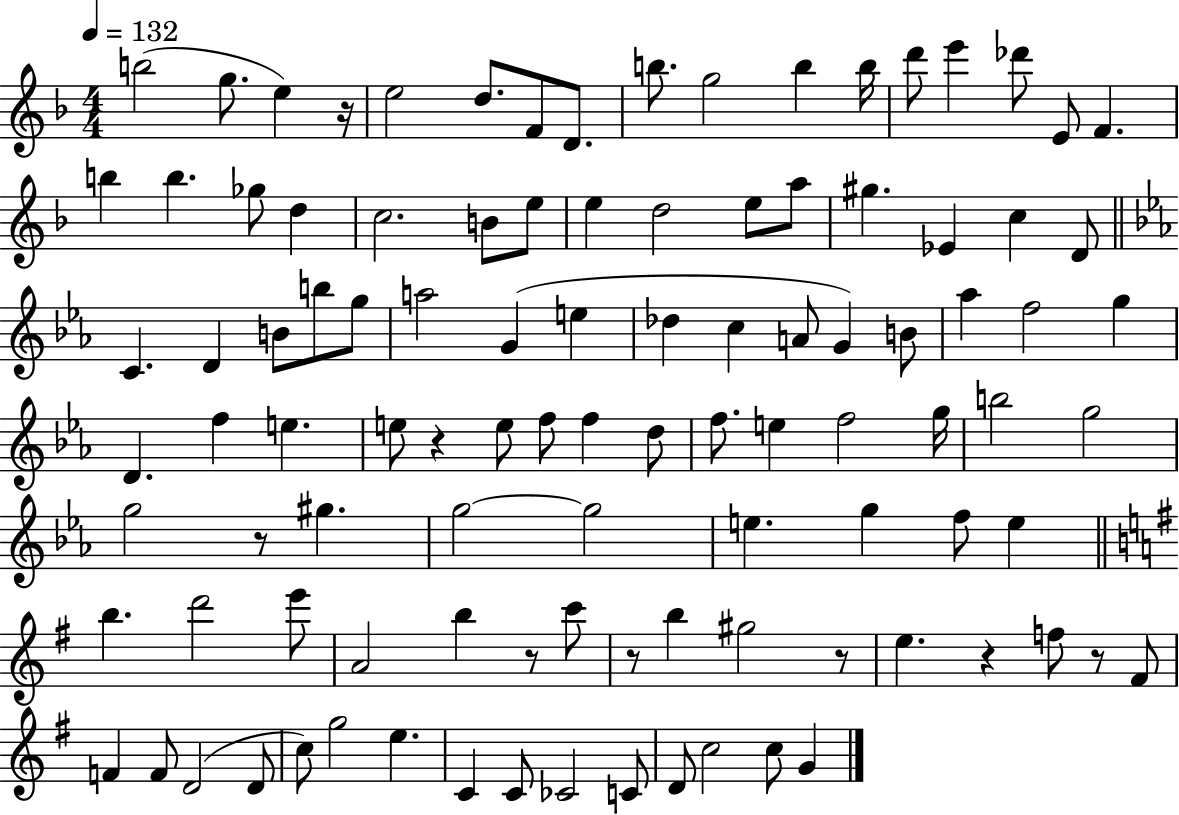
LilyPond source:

{
  \clef treble
  \numericTimeSignature
  \time 4/4
  \key f \major
  \tempo 4 = 132
  b''2( g''8. e''4) r16 | e''2 d''8. f'8 d'8. | b''8. g''2 b''4 b''16 | d'''8 e'''4 des'''8 e'8 f'4. | \break b''4 b''4. ges''8 d''4 | c''2. b'8 e''8 | e''4 d''2 e''8 a''8 | gis''4. ees'4 c''4 d'8 | \break \bar "||" \break \key c \minor c'4. d'4 b'8 b''8 g''8 | a''2 g'4( e''4 | des''4 c''4 a'8 g'4) b'8 | aes''4 f''2 g''4 | \break d'4. f''4 e''4. | e''8 r4 e''8 f''8 f''4 d''8 | f''8. e''4 f''2 g''16 | b''2 g''2 | \break g''2 r8 gis''4. | g''2~ g''2 | e''4. g''4 f''8 e''4 | \bar "||" \break \key g \major b''4. d'''2 e'''8 | a'2 b''4 r8 c'''8 | r8 b''4 gis''2 r8 | e''4. r4 f''8 r8 fis'8 | \break f'4 f'8 d'2( d'8 | c''8) g''2 e''4. | c'4 c'8 ces'2 c'8 | d'8 c''2 c''8 g'4 | \break \bar "|."
}